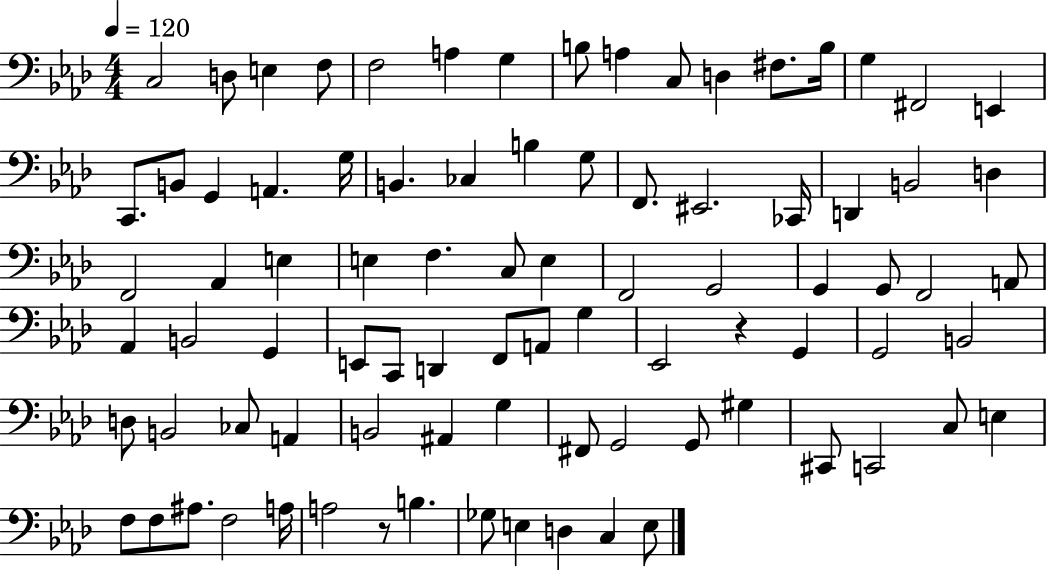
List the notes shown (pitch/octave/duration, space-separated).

C3/h D3/e E3/q F3/e F3/h A3/q G3/q B3/e A3/q C3/e D3/q F#3/e. B3/s G3/q F#2/h E2/q C2/e. B2/e G2/q A2/q. G3/s B2/q. Cb3/q B3/q G3/e F2/e. E#2/h. Cb2/s D2/q B2/h D3/q F2/h Ab2/q E3/q E3/q F3/q. C3/e E3/q F2/h G2/h G2/q G2/e F2/h A2/e Ab2/q B2/h G2/q E2/e C2/e D2/q F2/e A2/e G3/q Eb2/h R/q G2/q G2/h B2/h D3/e B2/h Cb3/e A2/q B2/h A#2/q G3/q F#2/e G2/h G2/e G#3/q C#2/e C2/h C3/e E3/q F3/e F3/e A#3/e. F3/h A3/s A3/h R/e B3/q. Gb3/e E3/q D3/q C3/q E3/e